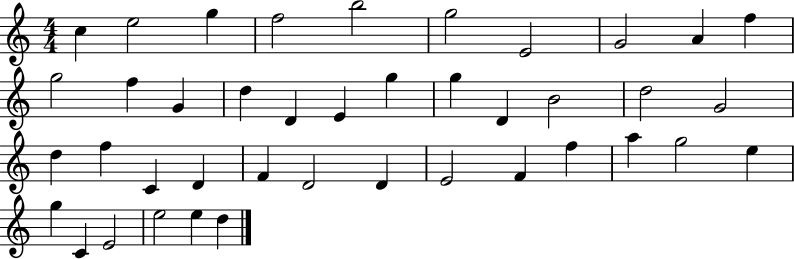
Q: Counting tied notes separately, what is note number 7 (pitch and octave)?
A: E4